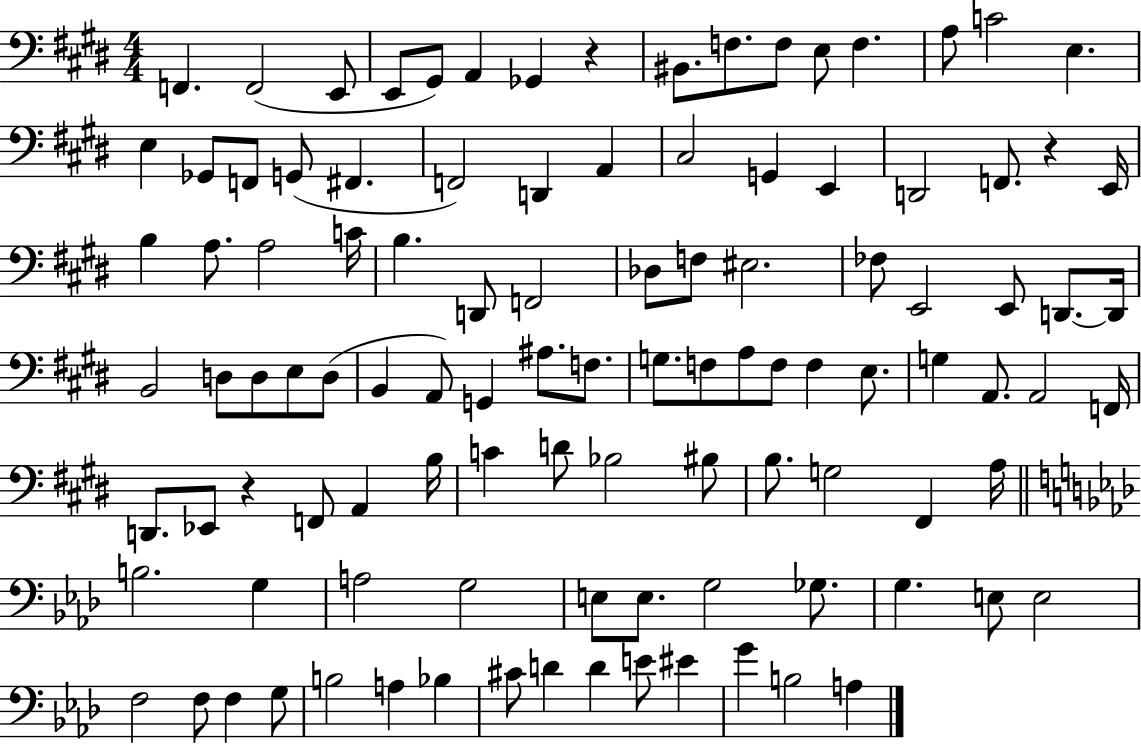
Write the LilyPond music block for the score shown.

{
  \clef bass
  \numericTimeSignature
  \time 4/4
  \key e \major
  f,4. f,2( e,8 | e,8 gis,8) a,4 ges,4 r4 | bis,8. f8. f8 e8 f4. | a8 c'2 e4. | \break e4 ges,8 f,8 g,8( fis,4. | f,2) d,4 a,4 | cis2 g,4 e,4 | d,2 f,8. r4 e,16 | \break b4 a8. a2 c'16 | b4. d,8 f,2 | des8 f8 eis2. | fes8 e,2 e,8 d,8.~ d,16 | \break b,2 d8 d8 e8 d8( | b,4 a,8) g,4 ais8. f8. | g8. f8 a8 f8 f4 e8. | g4 a,8. a,2 f,16 | \break d,8. ees,8 r4 f,8 a,4 b16 | c'4 d'8 bes2 bis8 | b8. g2 fis,4 a16 | \bar "||" \break \key aes \major b2. g4 | a2 g2 | e8 e8. g2 ges8. | g4. e8 e2 | \break f2 f8 f4 g8 | b2 a4 bes4 | cis'8 d'4 d'4 e'8 eis'4 | g'4 b2 a4 | \break \bar "|."
}